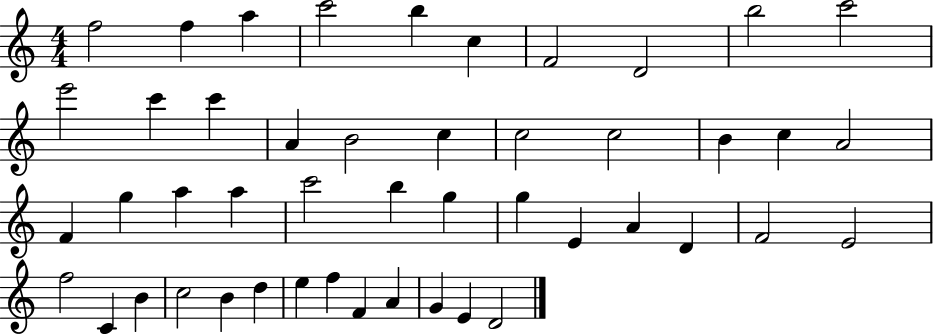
X:1
T:
M:4/4
L:1/8
K:C
f4 f2 a2 | c'4 b2 c2 | F4 D4 | b4 c'4 |
e'4 c'2 c'2 | A2 B4 c2 | c4 c4 | B2 c2 A4 |
F2 g2 a2 a2 | c'4 b2 g2 | g2 E2 A2 D2 | F4 E4 |
f4 C2 B2 | c4 B2 d2 | e2 f2 F2 A2 | G2 E2 D4 |]